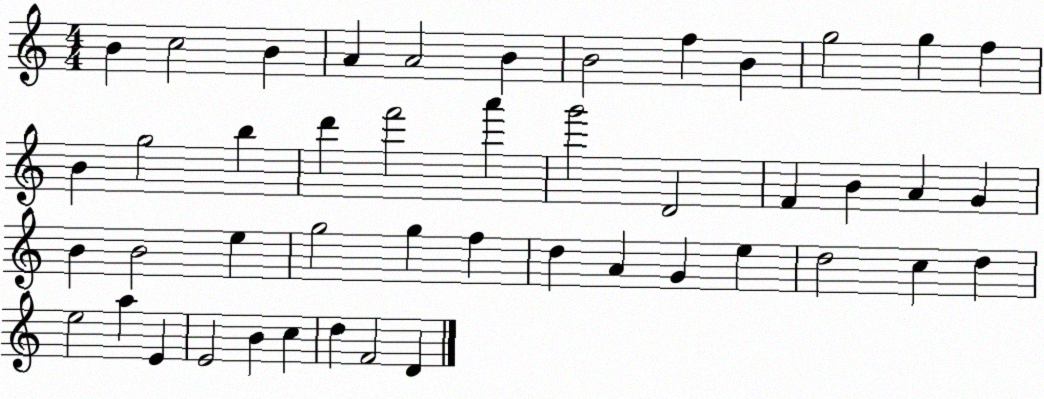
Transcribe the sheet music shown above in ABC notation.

X:1
T:
M:4/4
L:1/8
K:C
B2 c4 B2 | A2 A4 B2 | B4 f2 B2 | g4 g2 f2 |
B2 g4 b2 | d'2 f'4 a'2 | g'4 D4 | F2 B2 A2 G2 |
B2 B4 e2 | g4 g2 f2 | d2 A2 G2 e2 | d4 c2 d2 |
e4 a2 E2 | E4 B2 c2 | d2 F4 D2 |]